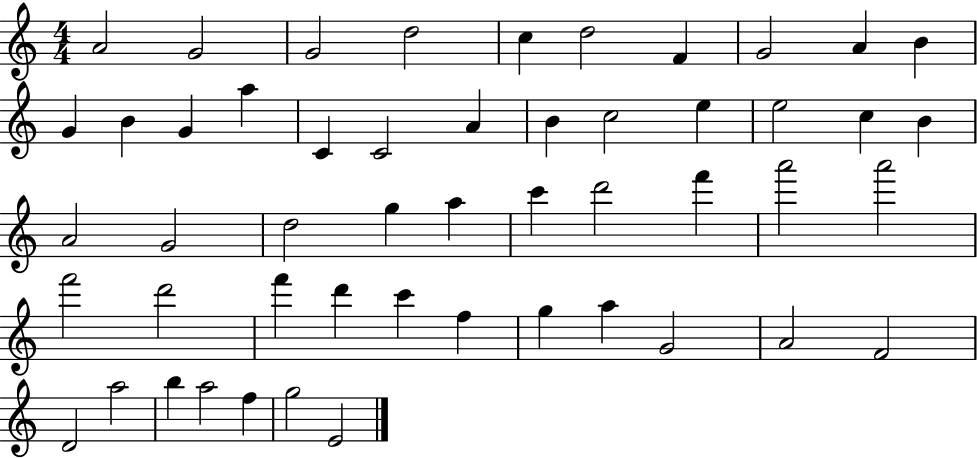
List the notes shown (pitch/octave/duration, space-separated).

A4/h G4/h G4/h D5/h C5/q D5/h F4/q G4/h A4/q B4/q G4/q B4/q G4/q A5/q C4/q C4/h A4/q B4/q C5/h E5/q E5/h C5/q B4/q A4/h G4/h D5/h G5/q A5/q C6/q D6/h F6/q A6/h A6/h F6/h D6/h F6/q D6/q C6/q F5/q G5/q A5/q G4/h A4/h F4/h D4/h A5/h B5/q A5/h F5/q G5/h E4/h